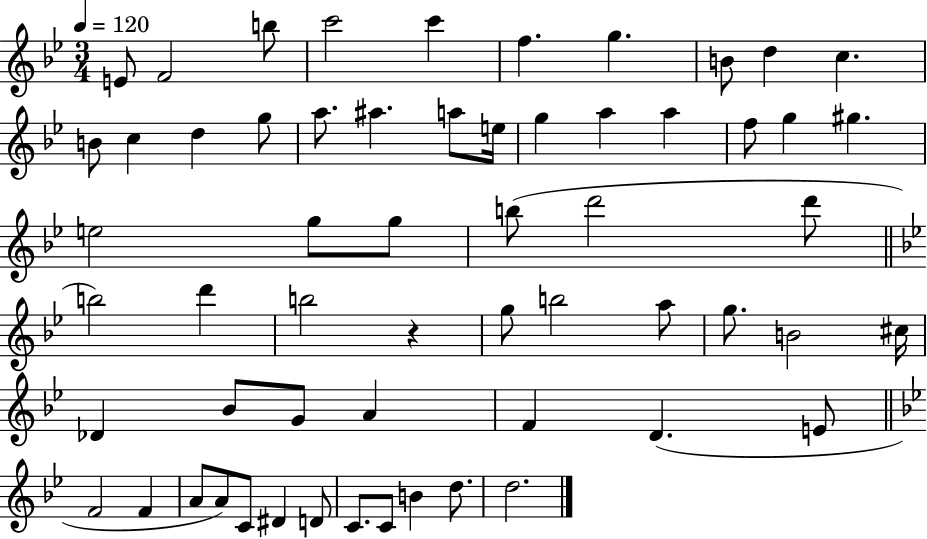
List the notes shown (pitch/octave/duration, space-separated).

E4/e F4/h B5/e C6/h C6/q F5/q. G5/q. B4/e D5/q C5/q. B4/e C5/q D5/q G5/e A5/e. A#5/q. A5/e E5/s G5/q A5/q A5/q F5/e G5/q G#5/q. E5/h G5/e G5/e B5/e D6/h D6/e B5/h D6/q B5/h R/q G5/e B5/h A5/e G5/e. B4/h C#5/s Db4/q Bb4/e G4/e A4/q F4/q D4/q. E4/e F4/h F4/q A4/e A4/e C4/e D#4/q D4/e C4/e. C4/e B4/q D5/e. D5/h.